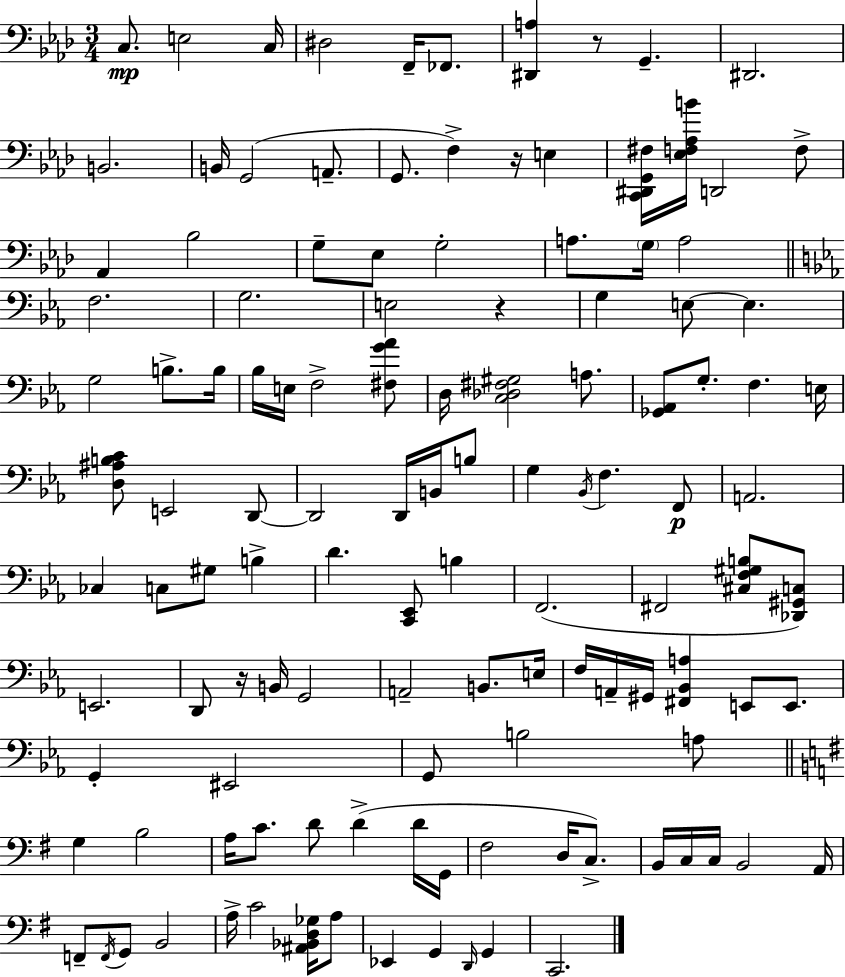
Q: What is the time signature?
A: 3/4